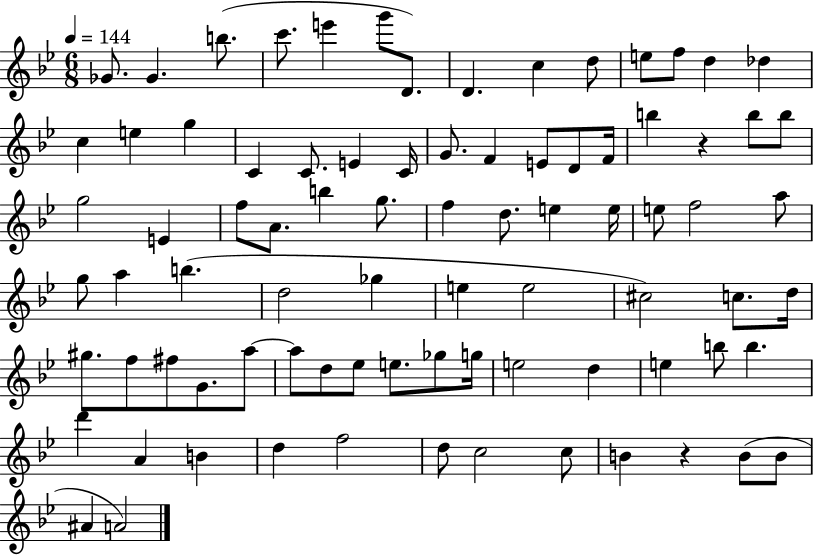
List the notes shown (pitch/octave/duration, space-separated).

Gb4/e. Gb4/q. B5/e. C6/e. E6/q G6/e D4/e. D4/q. C5/q D5/e E5/e F5/e D5/q Db5/q C5/q E5/q G5/q C4/q C4/e. E4/q C4/s G4/e. F4/q E4/e D4/e F4/s B5/q R/q B5/e B5/e G5/h E4/q F5/e A4/e. B5/q G5/e. F5/q D5/e. E5/q E5/s E5/e F5/h A5/e G5/e A5/q B5/q. D5/h Gb5/q E5/q E5/h C#5/h C5/e. D5/s G#5/e. F5/e F#5/e G4/e. A5/e A5/e D5/e Eb5/e E5/e. Gb5/e G5/s E5/h D5/q E5/q B5/e B5/q. D6/q A4/q B4/q D5/q F5/h D5/e C5/h C5/e B4/q R/q B4/e B4/e A#4/q A4/h